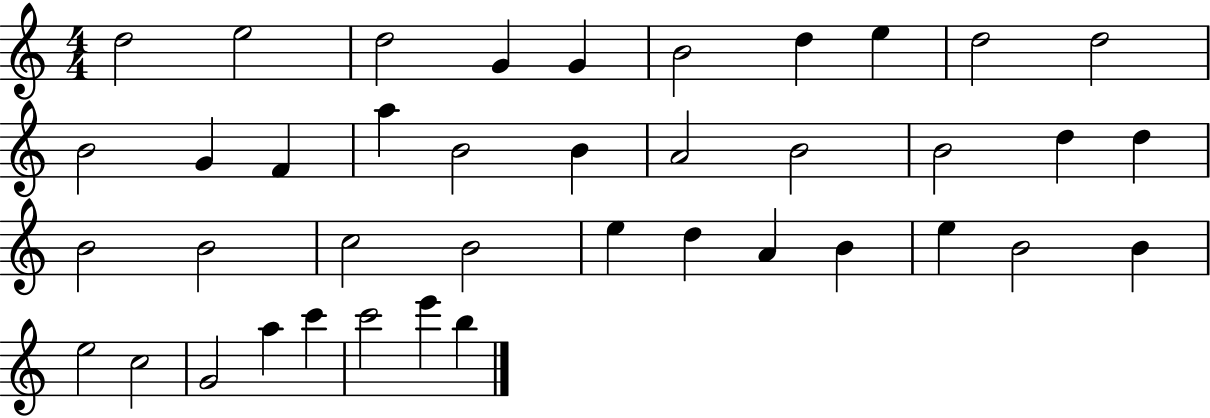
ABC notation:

X:1
T:
M:4/4
L:1/8
K:C
d4 e4 | d4 G2 G2 | B4 d2 e2 | d4 d4 |
B4 G2 F2 | a2 B4 B2 | A4 B4 | B4 d2 d2 |
B4 B4 | c4 B4 | e2 d2 A2 B2 | e2 B4 B2 |
e4 c4 | G4 a2 c'2 | c'4 e'2 b2 |]